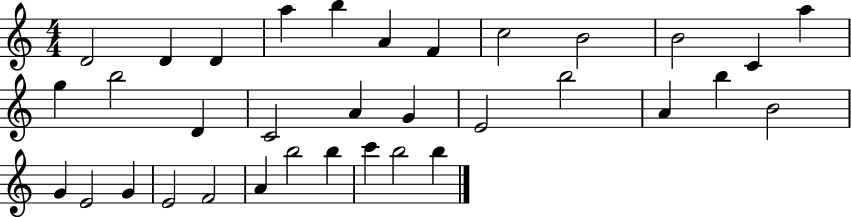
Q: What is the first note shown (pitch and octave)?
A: D4